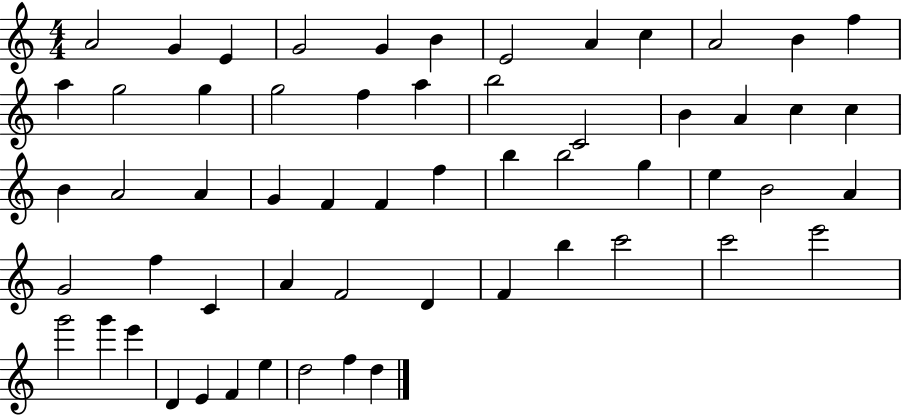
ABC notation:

X:1
T:
M:4/4
L:1/8
K:C
A4 G2 E2 | G4 G2 B2 | E4 A2 c2 | A4 B2 f2 |
a2 g4 g2 | g4 f2 a2 | b4 C4 | B2 A2 c2 c2 |
B2 A4 A2 | G2 F2 F2 f2 | b2 b4 g2 | e2 B4 A2 |
G4 f2 C2 | A2 F4 D2 | F2 b2 c'4 | c'4 e'4 |
g'4 g'2 e'2 | D2 E2 F2 e2 | d4 f2 d2 |]